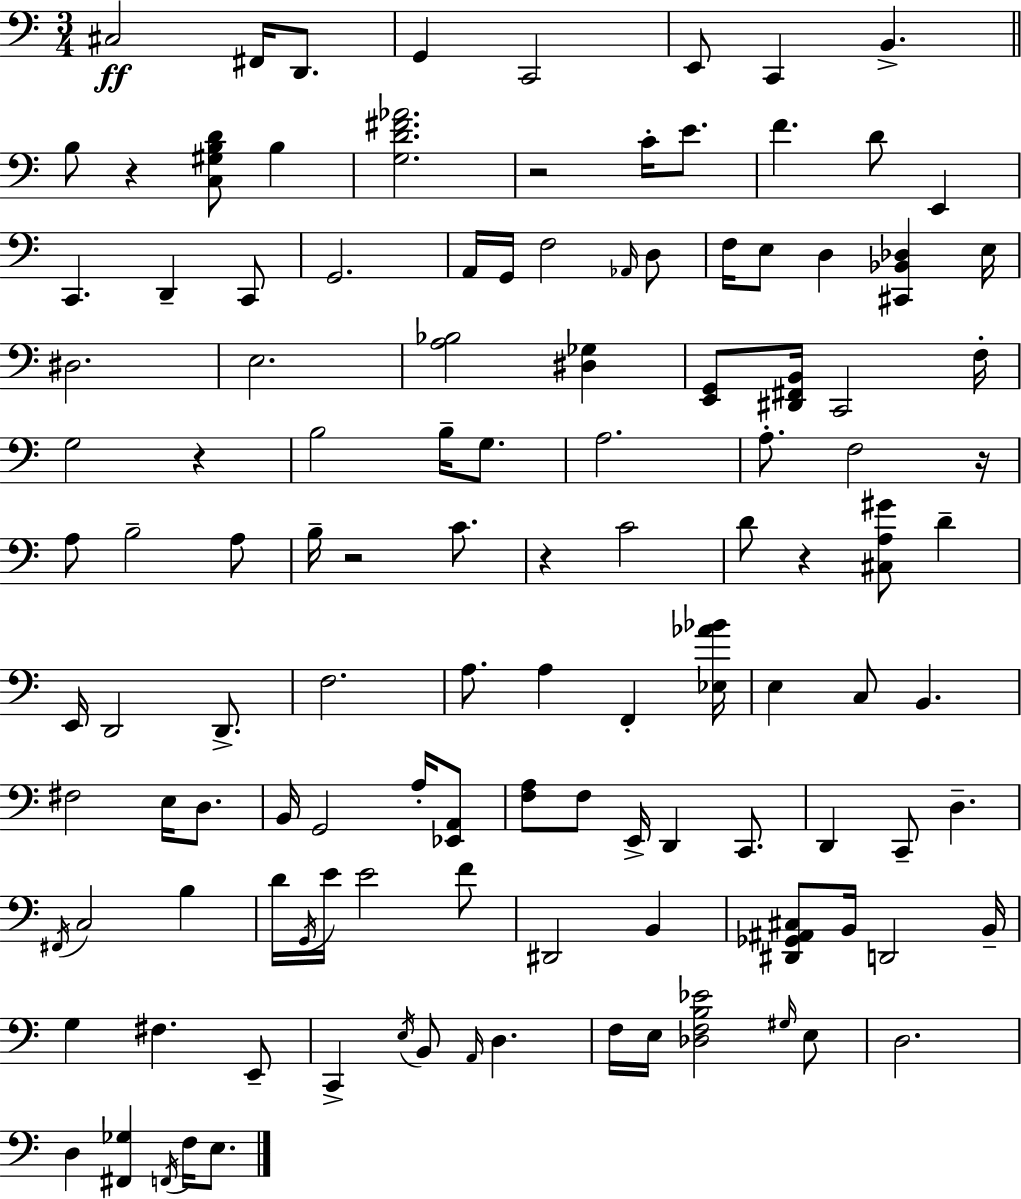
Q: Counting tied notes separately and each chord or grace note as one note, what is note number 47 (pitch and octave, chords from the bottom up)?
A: A3